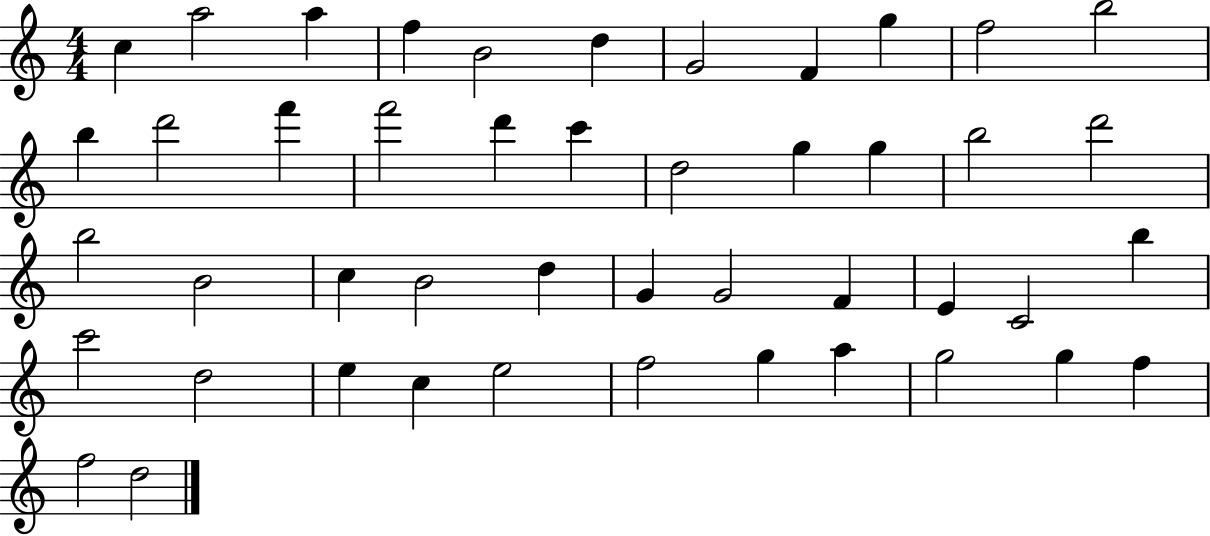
X:1
T:
M:4/4
L:1/8
K:C
c2 a4 a2 | f2 B4 d2 | G4 F2 g2 | f4 b4 |
b2 d'4 f'2 | f'4 d'2 c'2 | d4 g2 g2 | b4 d'4 |
b4 B4 | c2 B4 d2 | G2 G4 F2 | E2 C4 b2 |
c'4 d4 | e2 c2 e4 | f4 g2 a2 | g4 g2 f2 |
f4 d4 |]